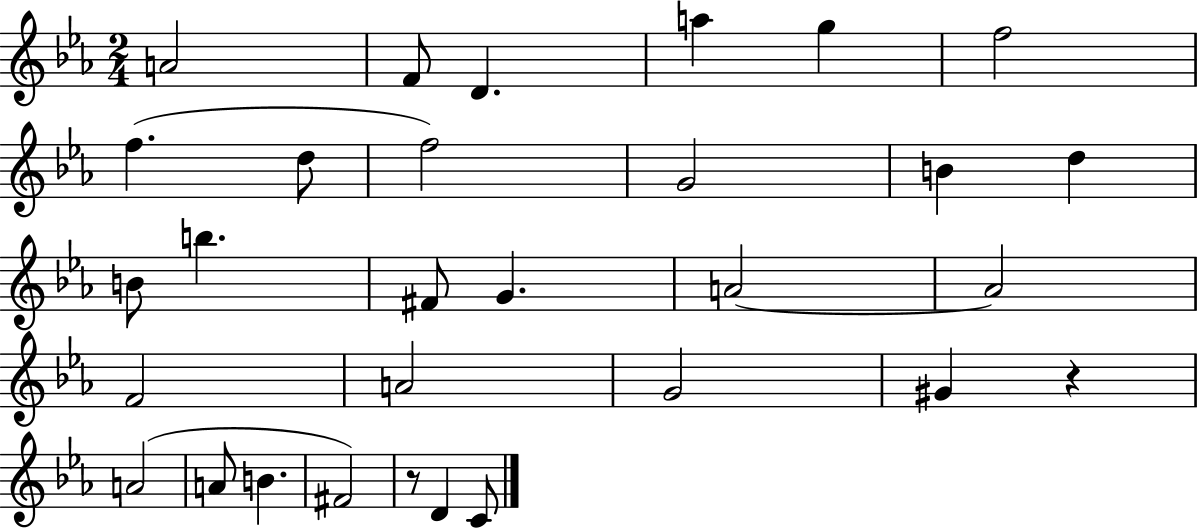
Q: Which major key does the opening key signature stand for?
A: Eb major